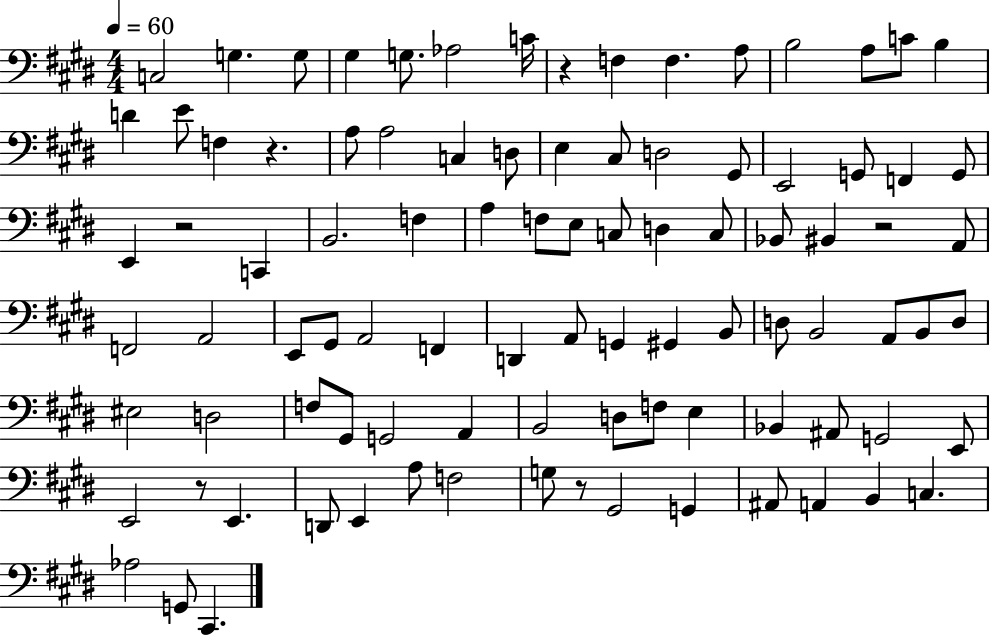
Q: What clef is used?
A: bass